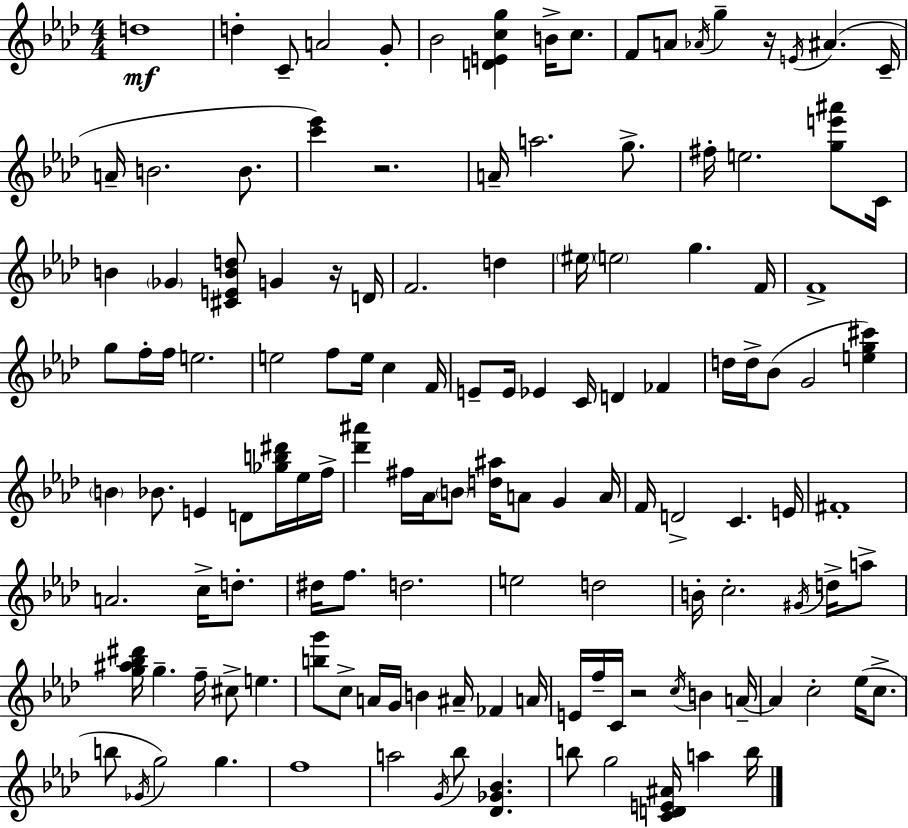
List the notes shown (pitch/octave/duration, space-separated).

D5/w D5/q C4/e A4/h G4/e Bb4/h [D4,E4,C5,G5]/q B4/s C5/e. F4/e A4/e {Ab4/s} G5/q R/s {E4/s} A#4/q. C4/s A4/s B4/h. B4/e. [C6,Eb6]/q R/h. A4/s A5/h. G5/e. F#5/s E5/h. [G5,E6,A#6]/e C4/s B4/q Gb4/q [C#4,E4,B4,D5]/e G4/q R/s D4/s F4/h. D5/q E#5/s E5/h G5/q. F4/s F4/w G5/e F5/s F5/s E5/h. E5/h F5/e E5/s C5/q F4/s E4/e E4/s Eb4/q C4/s D4/q Fb4/q D5/s D5/s Bb4/e G4/h [E5,G5,C#6]/q B4/q Bb4/e. E4/q D4/e [Gb5,B5,D#6]/s Eb5/s F5/s [Db6,A#6]/q F#5/s Ab4/s B4/e [D5,A#5]/s A4/e G4/q A4/s F4/s D4/h C4/q. E4/s F#4/w A4/h. C5/s D5/e. D#5/s F5/e. D5/h. E5/h D5/h B4/s C5/h. {G#4/s} D5/s A5/e [G5,A#5,Bb5,D#6]/s G5/q. F5/s C#5/e E5/q. [B5,G6]/e C5/e A4/s G4/s B4/q A#4/s Fb4/q A4/s E4/s F5/s C4/s R/h {C5/s} B4/q A4/s A4/q C5/h Eb5/s C5/e. B5/e {Gb4/s} G5/h G5/q. F5/w A5/h {G4/s} Bb5/e [Db4,Gb4,Bb4]/q. B5/e G5/h [C4,D4,E4,A#4]/s A5/q B5/s